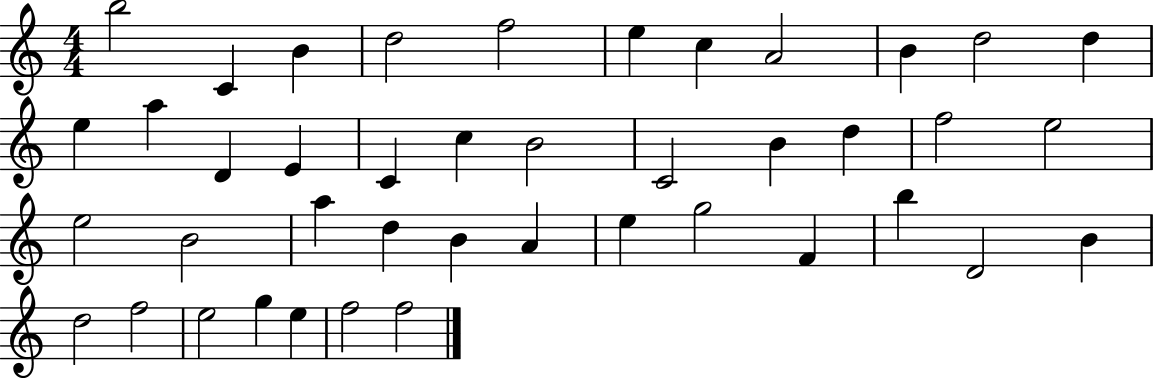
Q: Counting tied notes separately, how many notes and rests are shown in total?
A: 42